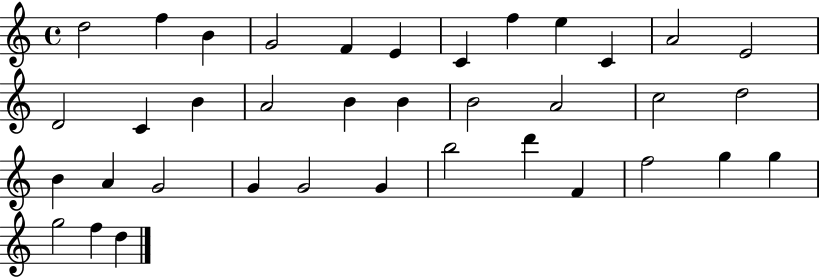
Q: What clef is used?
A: treble